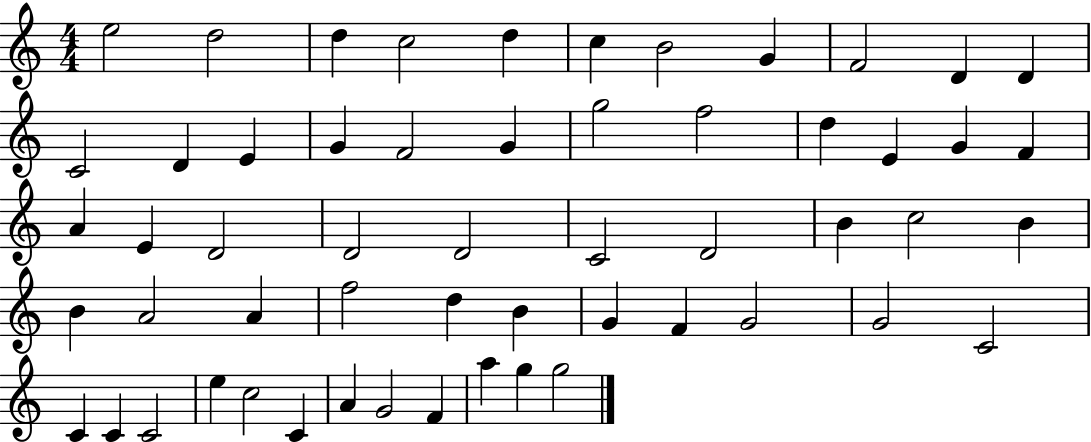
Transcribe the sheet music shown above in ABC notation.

X:1
T:
M:4/4
L:1/8
K:C
e4 d4 | d2 c4 d2 | c2 B4 G2 | F4 D2 D2 |
C4 D2 E2 | G2 F4 G2 | g4 f4 | d2 E2 G2 F2 |
A2 E2 D4 | D4 D4 | C4 D4 | B2 c4 B2 |
B2 A4 A2 | f4 d2 B2 | G2 F2 G4 | G4 C4 |
C2 C2 C4 | e2 c4 C2 | A2 G4 F2 | a2 g2 g4 |]